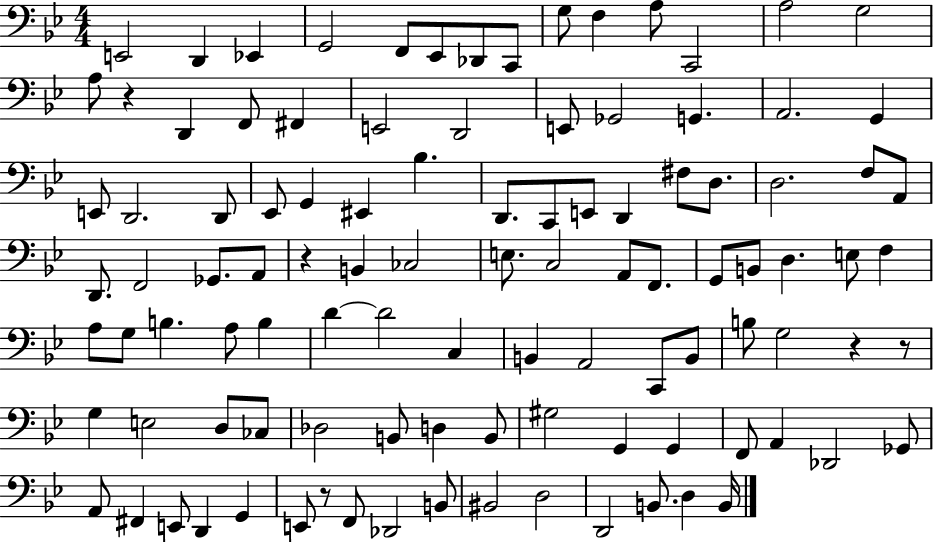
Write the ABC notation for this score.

X:1
T:
M:4/4
L:1/8
K:Bb clef=bass
=E,,4 D,,2 _E,,2 | G,,4 F,, E,, _D,, C,, | G, F,2 A, C,,4 | A,4 G,4 |
A, z2 D,,2 F,, ^F,,2 | =E,,4 D,,4 | =E,, _G,,4 =G,,3 | A,,6 G,,2 |
=E,, D,,6 D,, | E,, G,,2 ^E,,2 B,3 | D,,3/2 C,, =E,, D,,2 ^F, D,3/2 | D,6 F, A,, |
D,,3/2 F,,4 _G,,3/2 A,, | z2 =B,,2 _C,4 | =E,3/2 C,4 A,, F,,3/2 | G,, =B,, D,3 =E, F,2 |
A, G, =B,3 A, =B,2 | D2- D4 C,2 | =B,,2 A,,4 C,, =B,, | =B, G,4 z2 z |
G,2 =E,4 D, _C, | _D,4 =B,, =D,2 =B,, | ^G,4 =G,,2 =G,,2 | F,, A,,2 _D,,4 _G,, |
A,, ^F,,2 =E,, D,,2 G,,2 | =E,, z F,, _D,,4 =B,, | ^B,,4 D,4 | D,,4 =B,,3/2 D,2 =B,,/2 |]